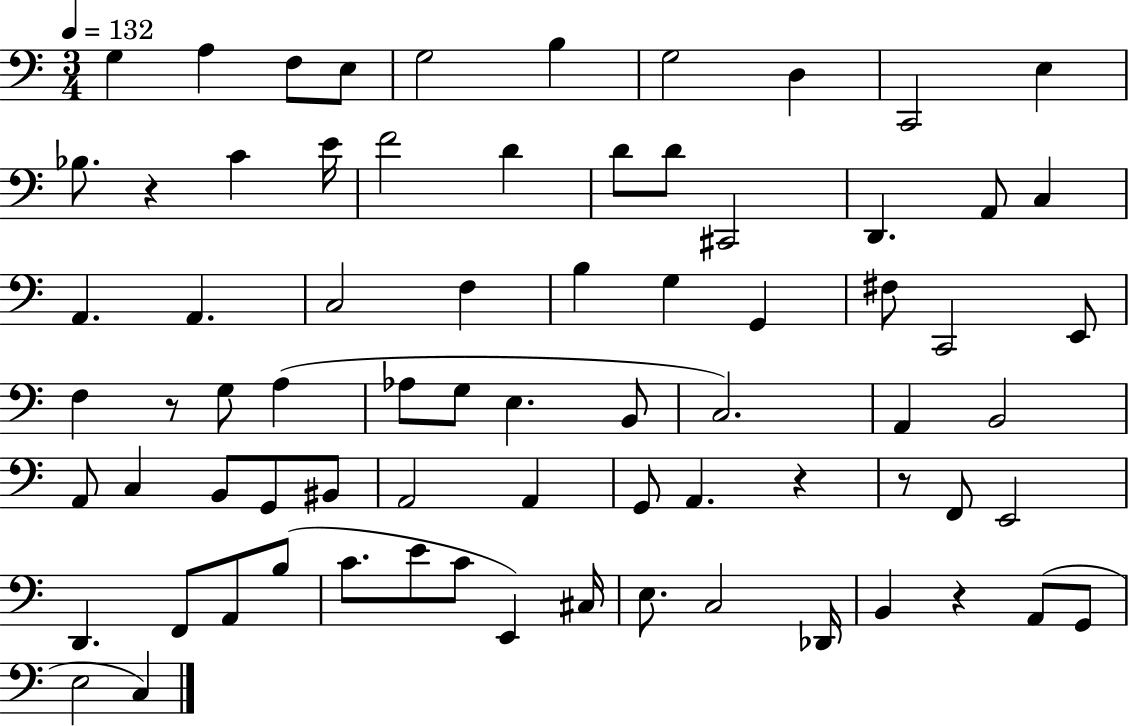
X:1
T:
M:3/4
L:1/8
Q:1/4=132
K:C clef=bass
G,2 A,2 F, E, | G,4 B,2 | G,4 D,2 | C,,4 E,2 |
_B,3/2 z2 C2 E/2 | F4 D2 | D D ^C,,4 | D,,3 A,, C,2 |
A,,3 A,,3 | C,4 F,2 | B,2 G,2 G,,2 | ^F, C,,4 E,, |
F,2 z G, (A,2 | _A, G, E,3 B,, | C,6) | A,,2 B,,4 |
A,, C,2 B,, G,, ^B,, | A,,4 A,,2 | G,, A,,3 z2 | z F,, E,,4 |
D,,3 F,, A,, (B, | C3/2 E C E,,2) ^C,/2 | E,3/2 C,4 _D,,/2 | B,,2 z2 (A,, G,, |
E,4 C,2) |]